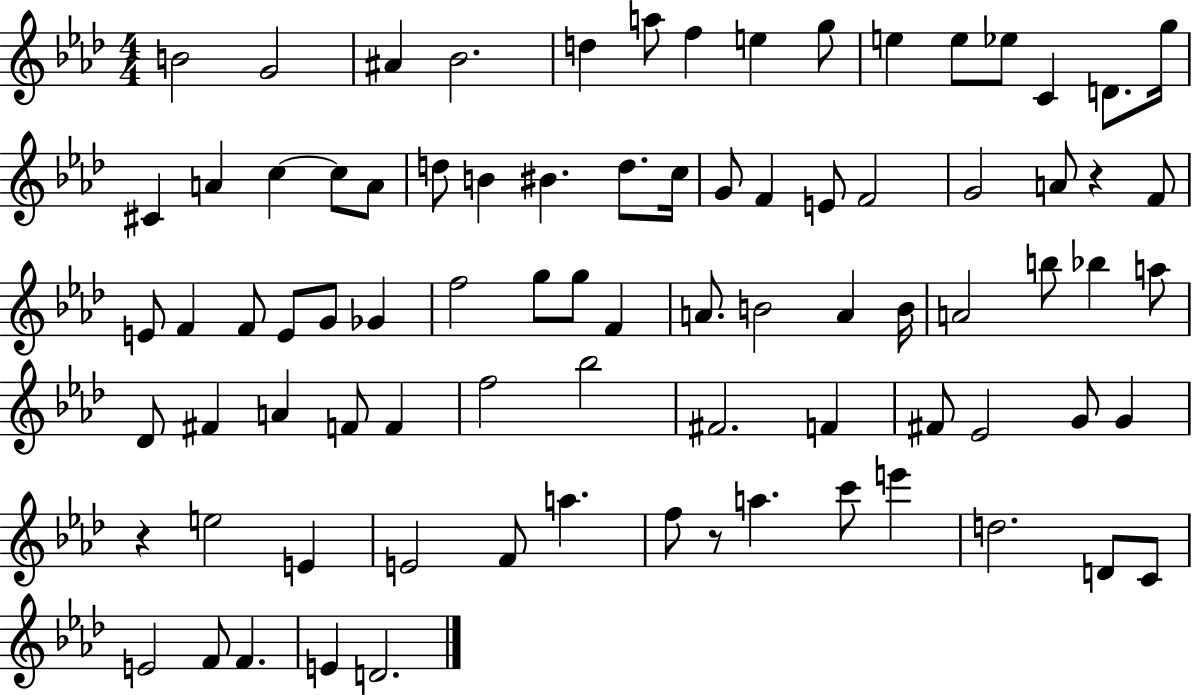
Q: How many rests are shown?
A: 3